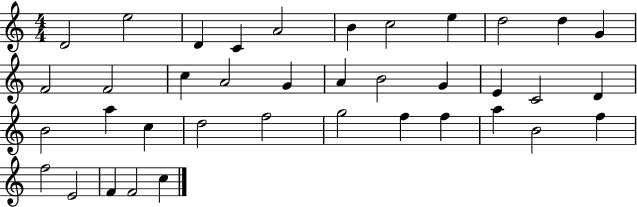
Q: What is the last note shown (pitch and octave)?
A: C5